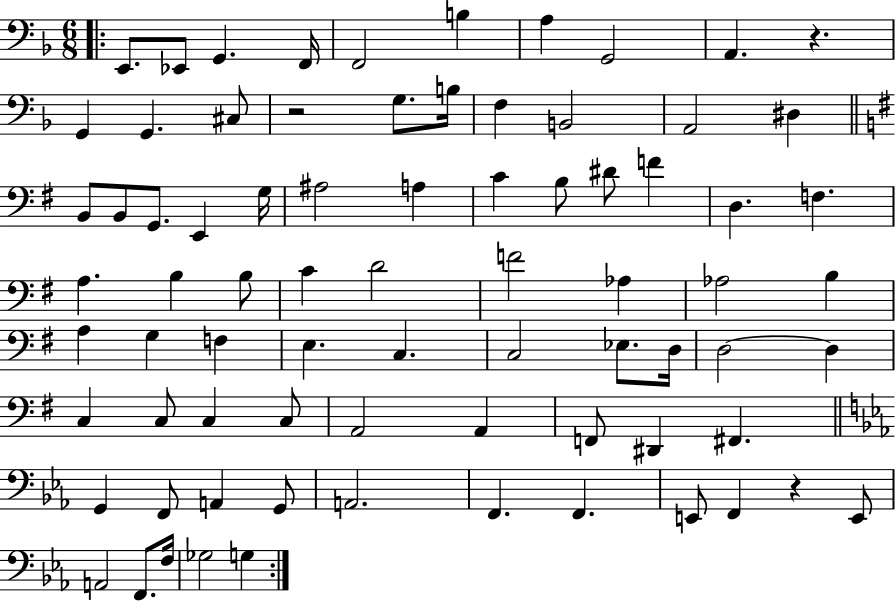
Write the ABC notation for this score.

X:1
T:
M:6/8
L:1/8
K:F clef=bass
|: E,,3/2 _E,, G,,3 F,,/2 | F,,4 =B,2 | A,2 G,,4 | A,,3 z3 |
G,,2 G,,3 ^C, | z4 G,3/2 =B,/2 | F,2 =B,,4 | A,,4 ^D,2 ||
K:Em clef=bass
B,, B,, G,,3/2 E,,2 G,/2 | ^A,4 =A,2 | C2 B, ^D =F2 | D,3 =F,3 |
A,3 B,2 B, | C2 D4 | =F4 _A,2 | _A,4 B,2 |
A,2 G,2 =F,2 | E,3 C,3 | C,4 _E,3/2 D,/2 | D,4- D,2 |
C,2 C, C,2 C, | A,,4 A,,2 | =F,, ^D,,2 ^F,,3 ||
K:Eb clef=bass
G,,2 F,, =A,,2 G,, | =A,,6 | F,,3 F,,3 | =E,, F,,2 z2 =E,, |
=A,,4 F,,3/2 F,/2 | _G,4 =G,2 :|